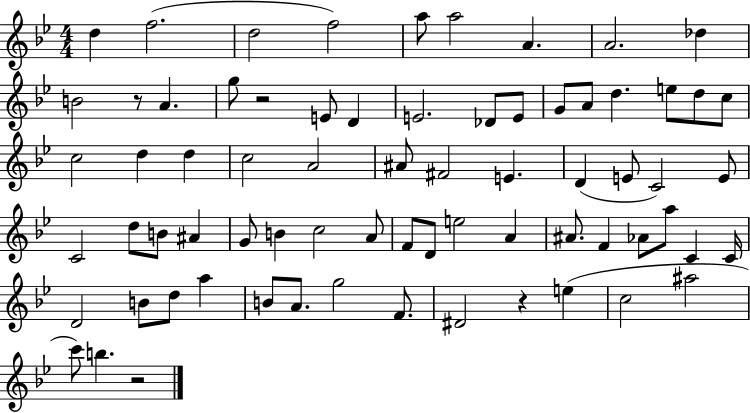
X:1
T:
M:4/4
L:1/8
K:Bb
d2 (f6 | d4 f4) | a a4 A3 | A6 _d2 |
=B4 z A3 | g z4 =E D2 | =E6 _D =E | G A d3 =e d c |
c4 d2 d2 | c4 A4 | ^A ^F4 =E3 | (D2 =E C4) =E |
C4 d =B ^A2 | G =B2 c4 A | F D =e4 A2 | ^A3/2 F2 _A =a C2 C/2 |
D4 =B d a2 | =B A3/2 g4 F3/2 | ^D4 z2 (=e2 | c4 ^a4 |
c') =b3 z4 |]